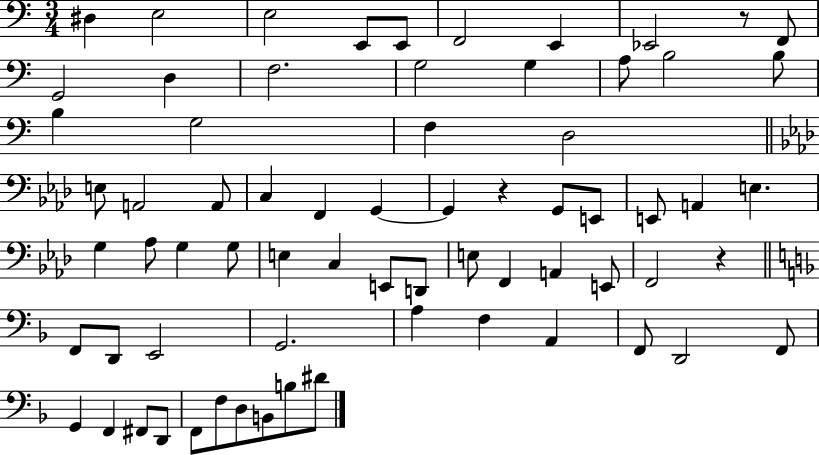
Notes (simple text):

D#3/q E3/h E3/h E2/e E2/e F2/h E2/q Eb2/h R/e F2/e G2/h D3/q F3/h. G3/h G3/q A3/e B3/h B3/e B3/q G3/h F3/q D3/h E3/e A2/h A2/e C3/q F2/q G2/q G2/q R/q G2/e E2/e E2/e A2/q E3/q. G3/q Ab3/e G3/q G3/e E3/q C3/q E2/e D2/e E3/e F2/q A2/q E2/e F2/h R/q F2/e D2/e E2/h G2/h. A3/q F3/q A2/q F2/e D2/h F2/e G2/q F2/q F#2/e D2/e F2/e F3/e D3/e B2/e B3/e D#4/e